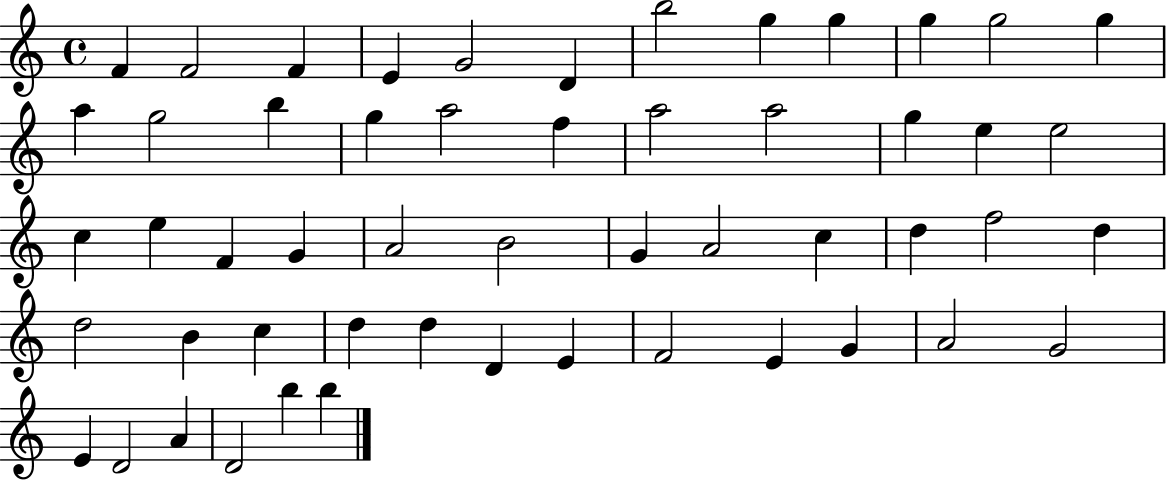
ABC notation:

X:1
T:
M:C
L:1/8
K:C
F2 F4 F2 | E2 G4 D2 | b4 g2 g2 | g2 g4 g2 |
a2 g4 b2 | g2 a4 f2 | a4 a4 | g2 e2 e4 |
c2 e2 F2 G2 | A4 B4 | G2 A4 c2 | d2 f4 d2 |
d4 B2 c2 | d2 d2 D2 E2 | F4 E2 G2 | A4 G4 |
E2 D4 A2 | D4 b2 b2 |]